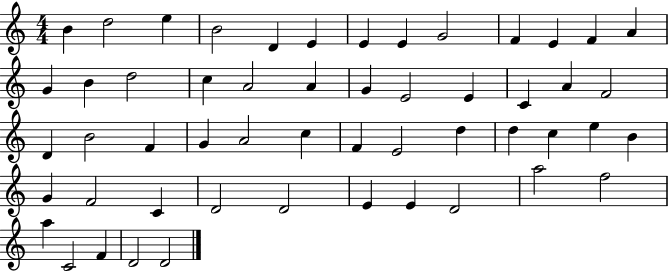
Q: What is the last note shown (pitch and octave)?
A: D4